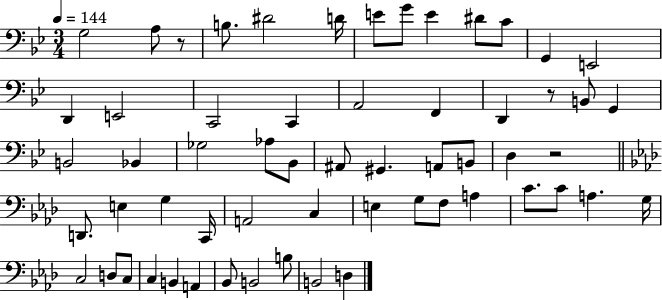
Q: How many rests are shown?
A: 3